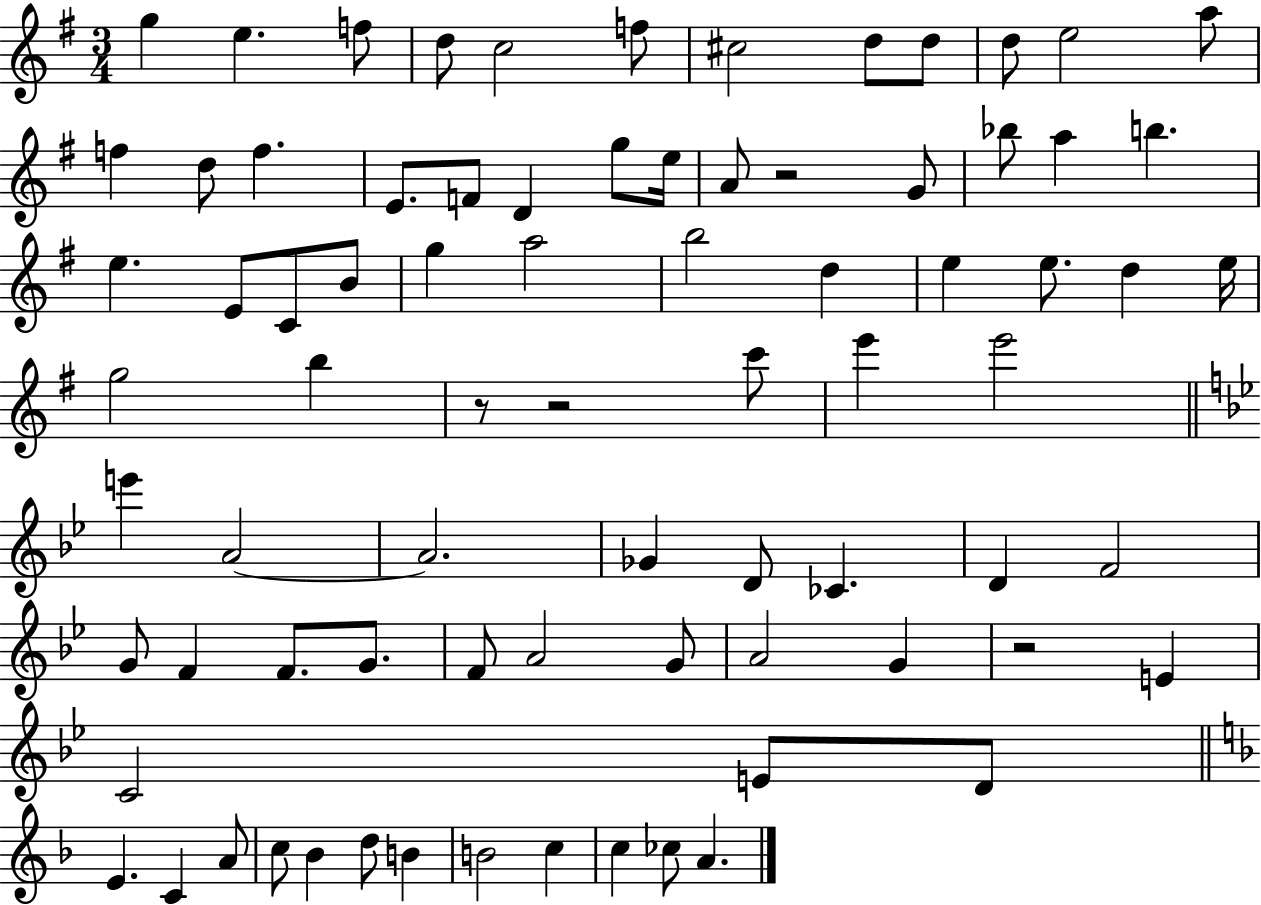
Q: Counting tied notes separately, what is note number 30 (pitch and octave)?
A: G5